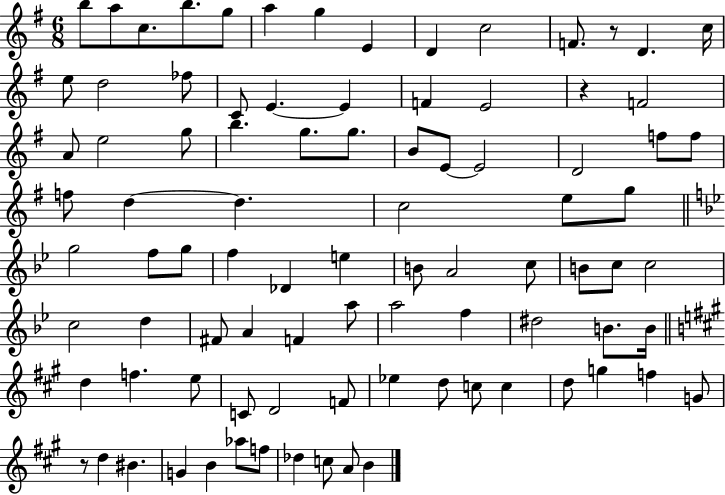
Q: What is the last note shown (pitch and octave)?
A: B4